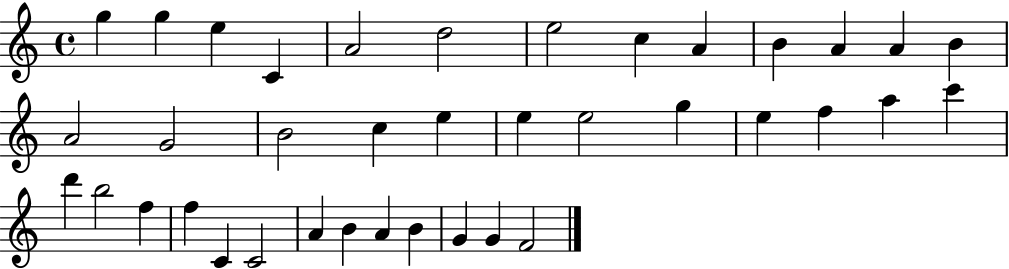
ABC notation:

X:1
T:
M:C
L:1/8
K:C
g2 g2 e2 C2 | A4 d4 | e4 c2 A2 | B2 A2 A2 B2 |
A4 G4 | B4 c2 e2 | e2 e4 g2 | e2 f2 a2 c'2 |
d'2 b4 f2 | f2 C2 C4 | A2 B2 A2 B2 | G2 G2 F4 |]